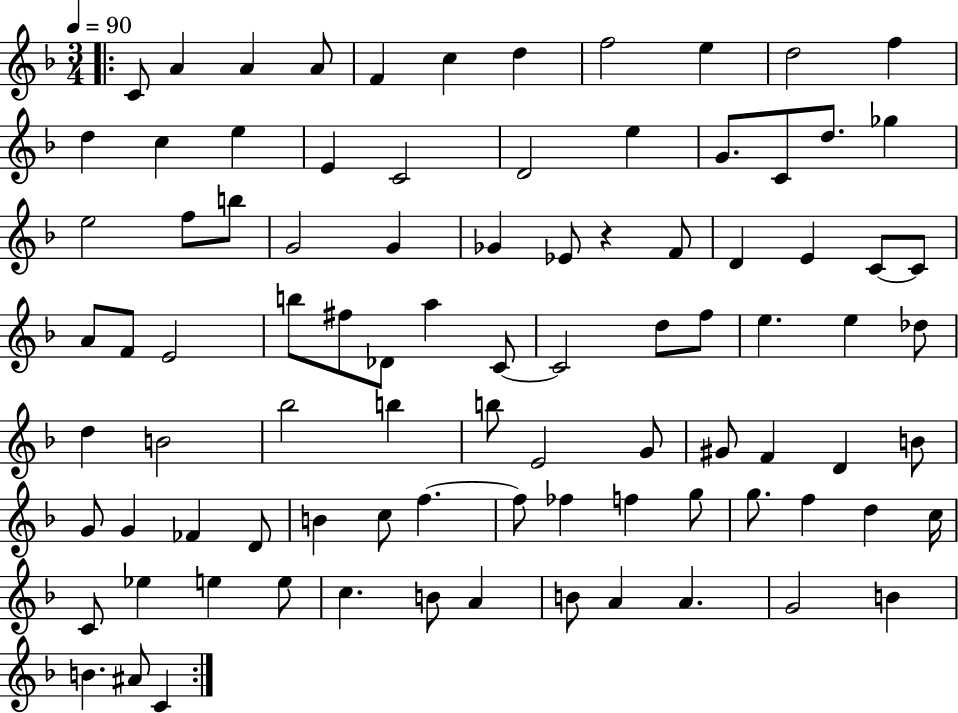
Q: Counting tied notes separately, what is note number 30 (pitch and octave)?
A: F4